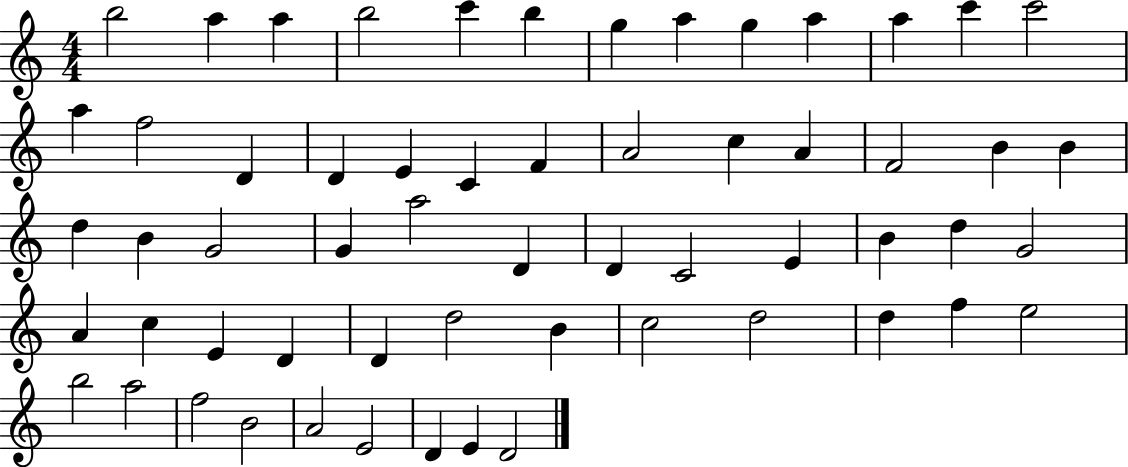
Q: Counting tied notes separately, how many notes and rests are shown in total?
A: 59